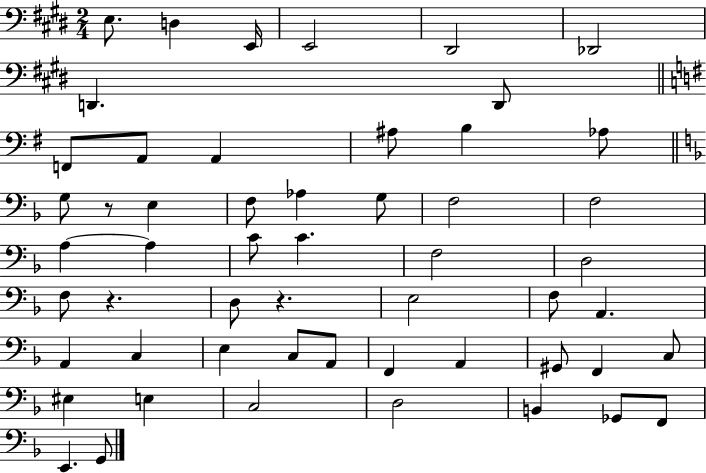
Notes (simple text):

E3/e. D3/q E2/s E2/h D#2/h Db2/h D2/q. D2/e F2/e A2/e A2/q A#3/e B3/q Ab3/e G3/e R/e E3/q F3/e Ab3/q G3/e F3/h F3/h A3/q A3/q C4/e C4/q. F3/h D3/h F3/e R/q. D3/e R/q. E3/h F3/e A2/q. A2/q C3/q E3/q C3/e A2/e F2/q A2/q G#2/e F2/q C3/e E#3/q E3/q C3/h D3/h B2/q Gb2/e F2/e E2/q. G2/e